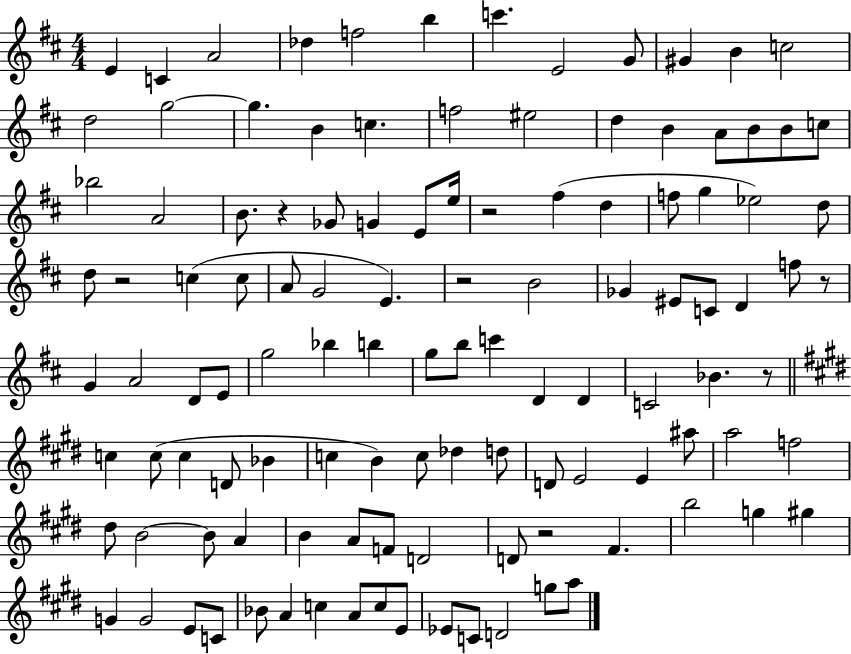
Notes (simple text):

E4/q C4/q A4/h Db5/q F5/h B5/q C6/q. E4/h G4/e G#4/q B4/q C5/h D5/h G5/h G5/q. B4/q C5/q. F5/h E#5/h D5/q B4/q A4/e B4/e B4/e C5/e Bb5/h A4/h B4/e. R/q Gb4/e G4/q E4/e E5/s R/h F#5/q D5/q F5/e G5/q Eb5/h D5/e D5/e R/h C5/q C5/e A4/e G4/h E4/q. R/h B4/h Gb4/q E#4/e C4/e D4/q F5/e R/e G4/q A4/h D4/e E4/e G5/h Bb5/q B5/q G5/e B5/e C6/q D4/q D4/q C4/h Bb4/q. R/e C5/q C5/e C5/q D4/e Bb4/q C5/q B4/q C5/e Db5/q D5/e D4/e E4/h E4/q A#5/e A5/h F5/h D#5/e B4/h B4/e A4/q B4/q A4/e F4/e D4/h D4/e R/h F#4/q. B5/h G5/q G#5/q G4/q G4/h E4/e C4/e Bb4/e A4/q C5/q A4/e C5/e E4/e Eb4/e C4/e D4/h G5/e A5/e